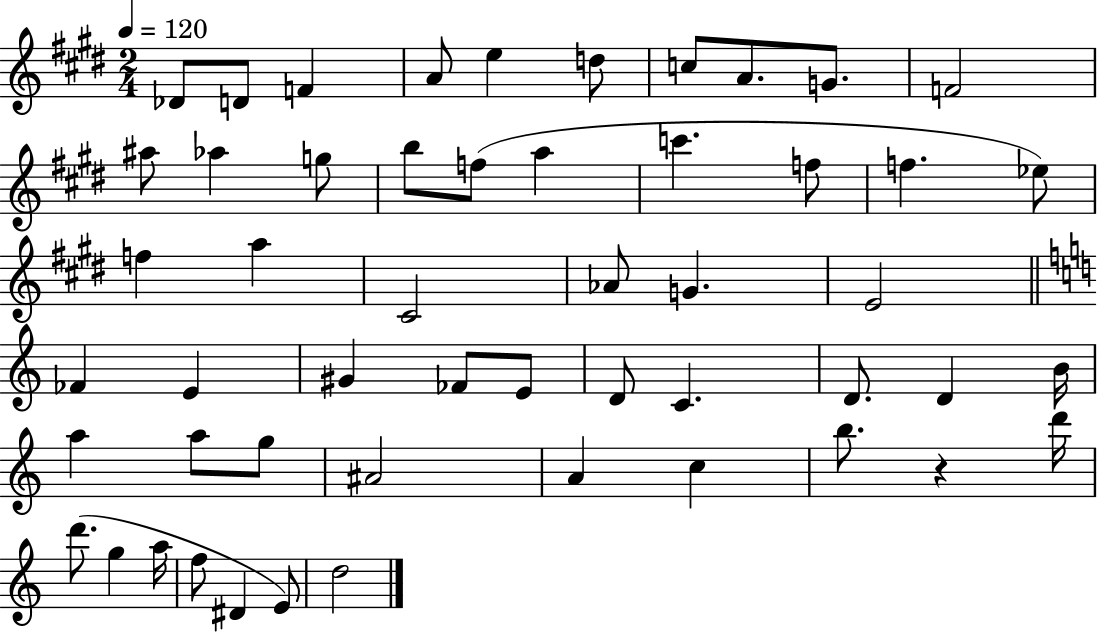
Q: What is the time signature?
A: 2/4